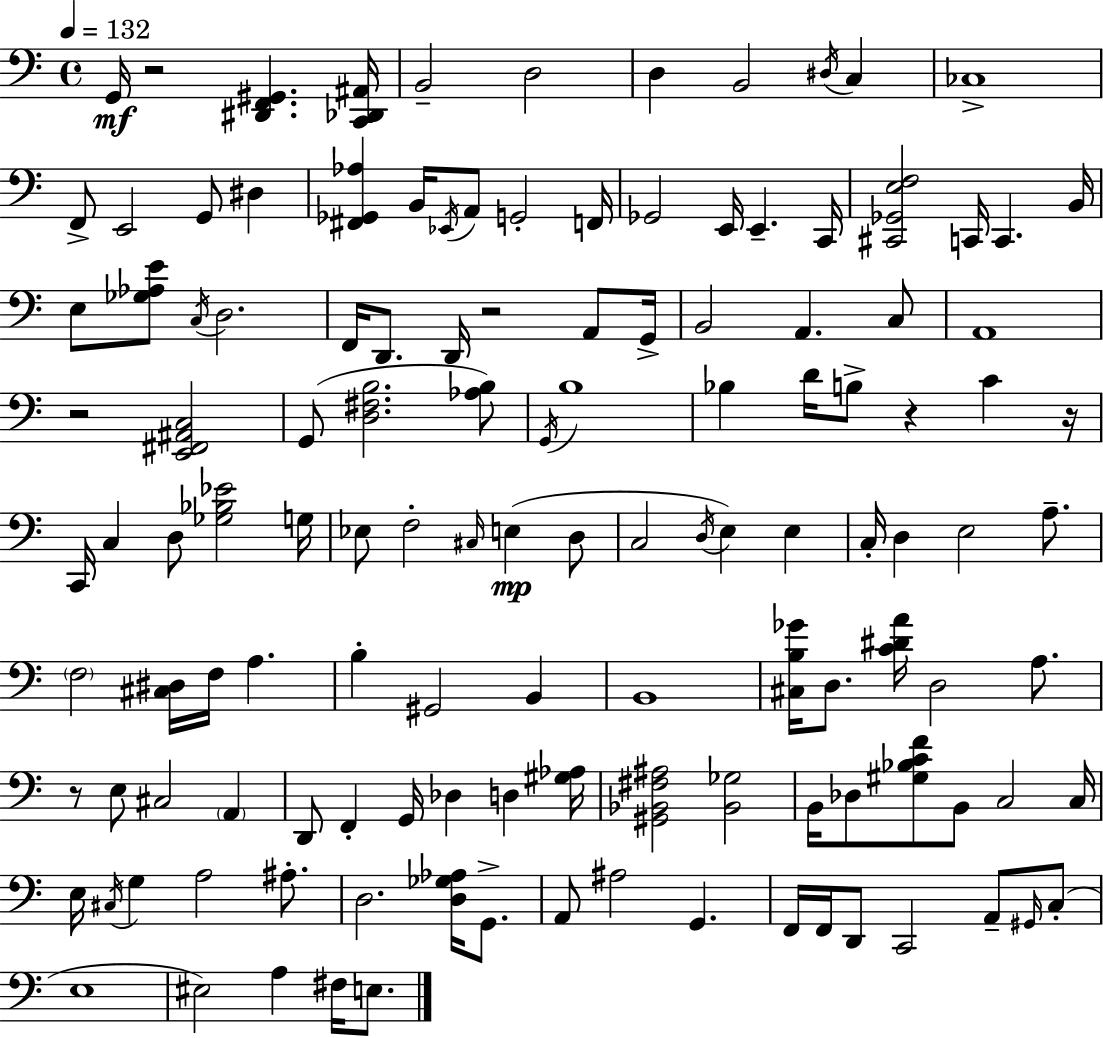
G2/s R/h [D#2,F2,G#2]/q. [C2,Db2,A#2]/s B2/h D3/h D3/q B2/h {D#3/s} C3/q Cb3/w F2/e E2/h G2/e D#3/q [F#2,Gb2,Ab3]/q B2/s {Eb2/s} A2/e G2/h F2/s Gb2/h E2/s E2/q. C2/s [C#2,Gb2,E3,F3]/h C2/s C2/q. B2/s E3/e [Gb3,Ab3,E4]/e {C3/s} D3/h. F2/s D2/e. D2/s R/h A2/e G2/s B2/h A2/q. C3/e A2/w R/h [E2,F#2,A#2,C3]/h G2/e [D3,F#3,B3]/h. [Ab3,B3]/e {G2/s} B3/w Bb3/q D4/s B3/e R/q C4/q R/s C2/s C3/q D3/e [Gb3,Bb3,Eb4]/h G3/s Eb3/e F3/h {C#3/s} E3/q D3/e C3/h {D3/s} E3/q E3/q C3/s D3/q E3/h A3/e. F3/h [C#3,D#3]/s F3/s A3/q. B3/q G#2/h B2/q B2/w [C#3,B3,Gb4]/s D3/e. [C4,D#4,A4]/s D3/h A3/e. R/e E3/e C#3/h A2/q D2/e F2/q G2/s Db3/q D3/q [G#3,Ab3]/s [G#2,Bb2,F#3,A#3]/h [Bb2,Gb3]/h B2/s Db3/e [G#3,Bb3,C4,F4]/e B2/e C3/h C3/s E3/s {C#3/s} G3/q A3/h A#3/e. D3/h. [D3,Gb3,Ab3]/s G2/e. A2/e A#3/h G2/q. F2/s F2/s D2/e C2/h A2/e {G#2/s} C3/e E3/w E#3/h A3/q F#3/s E3/e.